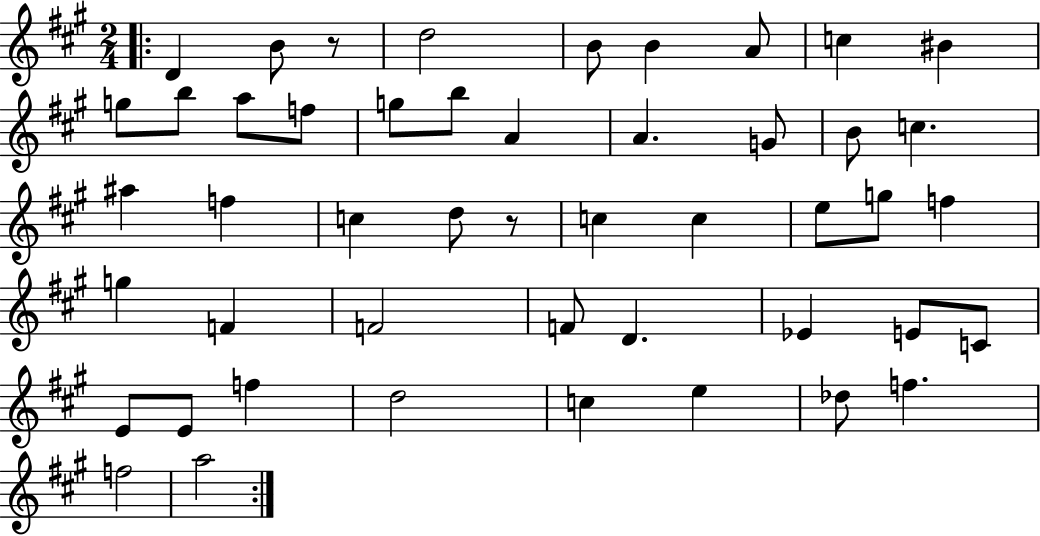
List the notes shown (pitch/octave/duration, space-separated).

D4/q B4/e R/e D5/h B4/e B4/q A4/e C5/q B#4/q G5/e B5/e A5/e F5/e G5/e B5/e A4/q A4/q. G4/e B4/e C5/q. A#5/q F5/q C5/q D5/e R/e C5/q C5/q E5/e G5/e F5/q G5/q F4/q F4/h F4/e D4/q. Eb4/q E4/e C4/e E4/e E4/e F5/q D5/h C5/q E5/q Db5/e F5/q. F5/h A5/h